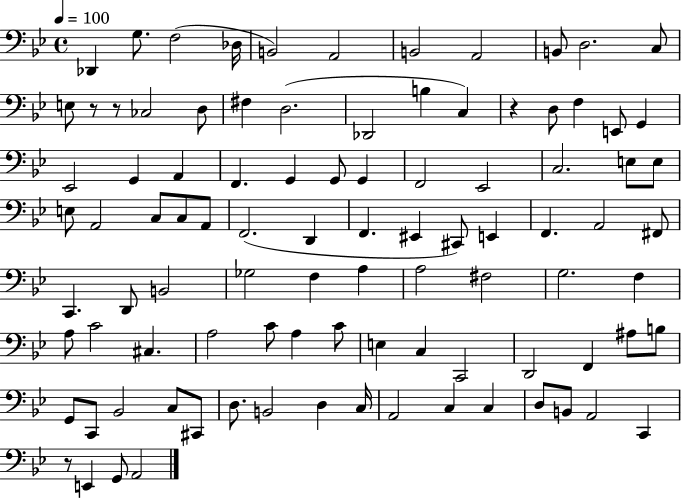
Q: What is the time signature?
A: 4/4